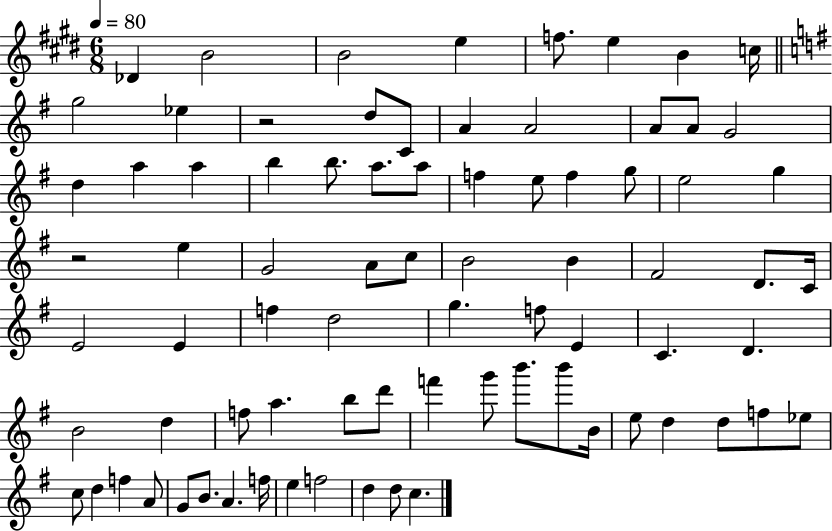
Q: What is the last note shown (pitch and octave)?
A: C5